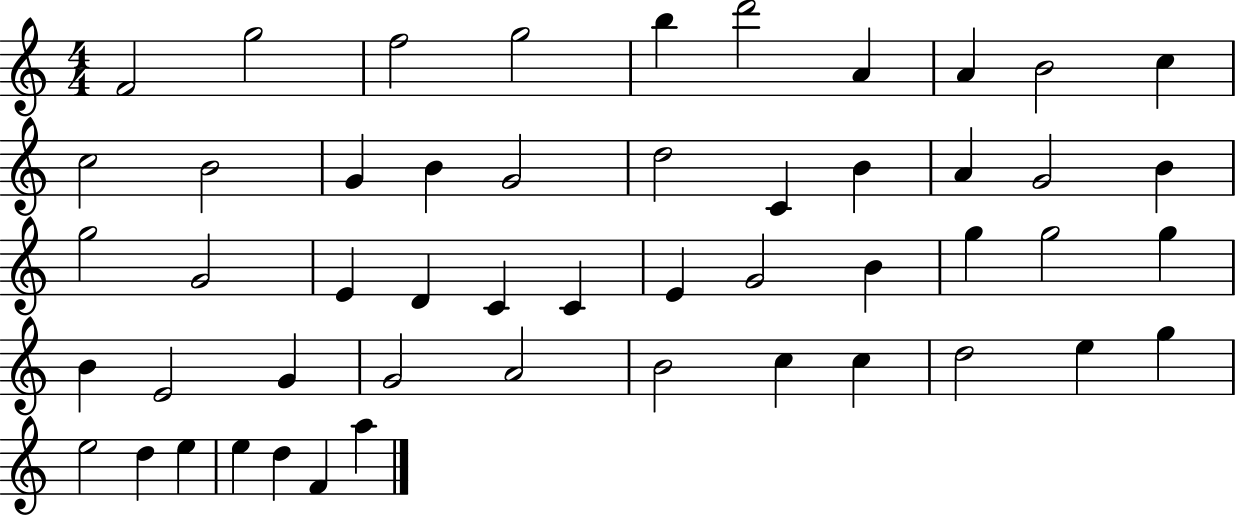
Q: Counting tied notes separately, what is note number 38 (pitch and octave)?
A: A4